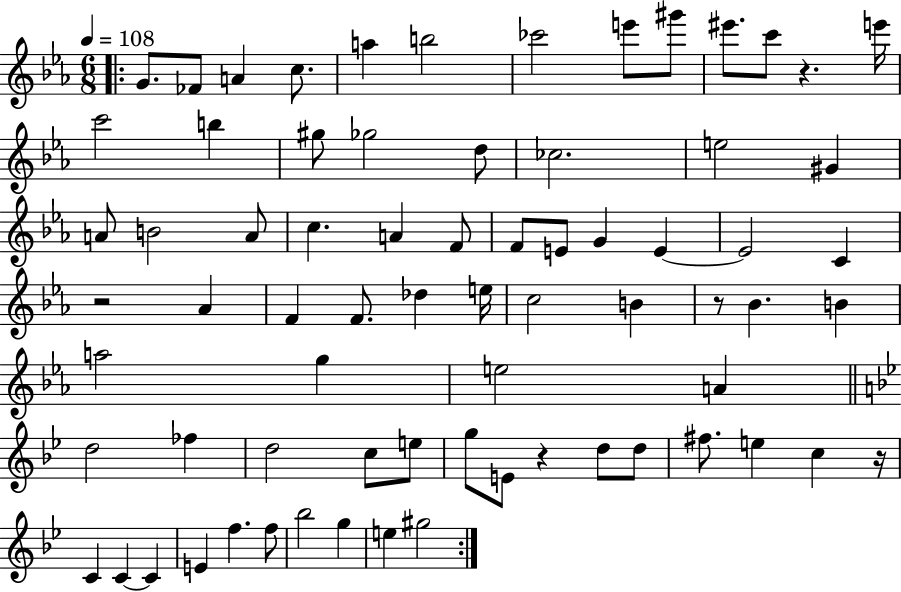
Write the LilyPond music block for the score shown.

{
  \clef treble
  \numericTimeSignature
  \time 6/8
  \key ees \major
  \tempo 4 = 108
  \repeat volta 2 { \bar ".|:" g'8. fes'8 a'4 c''8. | a''4 b''2 | ces'''2 e'''8 gis'''8 | eis'''8. c'''8 r4. e'''16 | \break c'''2 b''4 | gis''8 ges''2 d''8 | ces''2. | e''2 gis'4 | \break a'8 b'2 a'8 | c''4. a'4 f'8 | f'8 e'8 g'4 e'4~ | e'2 c'4 | \break r2 aes'4 | f'4 f'8. des''4 e''16 | c''2 b'4 | r8 bes'4. b'4 | \break a''2 g''4 | e''2 a'4 | \bar "||" \break \key bes \major d''2 fes''4 | d''2 c''8 e''8 | g''8 e'8 r4 d''8 d''8 | fis''8. e''4 c''4 r16 | \break c'4 c'4~ c'4 | e'4 f''4. f''8 | bes''2 g''4 | e''4 gis''2 | \break }
}